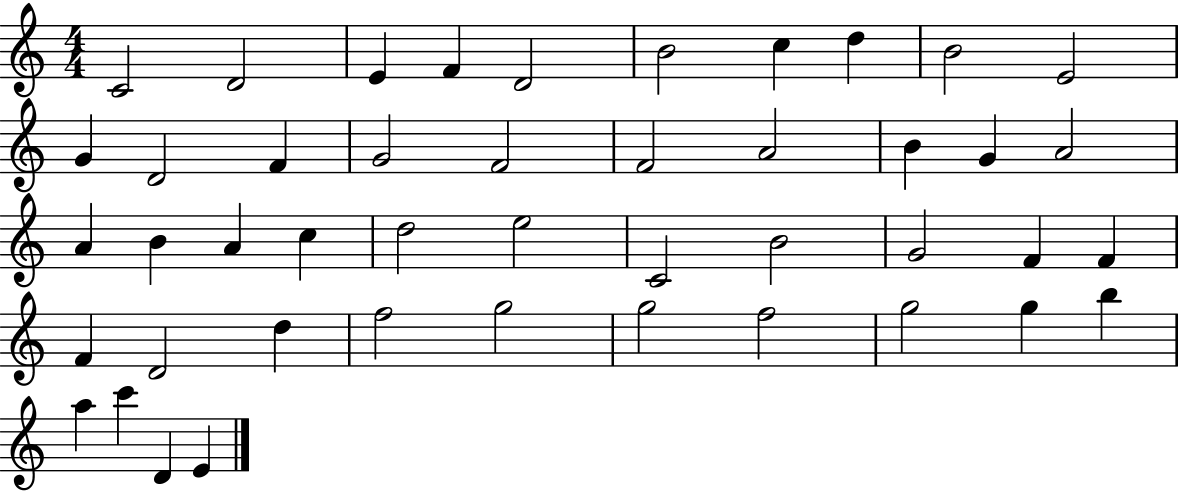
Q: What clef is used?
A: treble